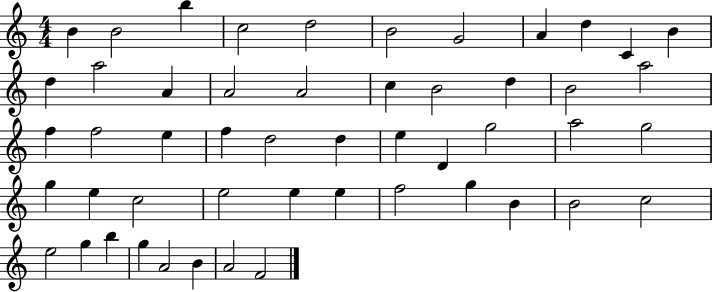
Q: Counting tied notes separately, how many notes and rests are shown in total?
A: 51